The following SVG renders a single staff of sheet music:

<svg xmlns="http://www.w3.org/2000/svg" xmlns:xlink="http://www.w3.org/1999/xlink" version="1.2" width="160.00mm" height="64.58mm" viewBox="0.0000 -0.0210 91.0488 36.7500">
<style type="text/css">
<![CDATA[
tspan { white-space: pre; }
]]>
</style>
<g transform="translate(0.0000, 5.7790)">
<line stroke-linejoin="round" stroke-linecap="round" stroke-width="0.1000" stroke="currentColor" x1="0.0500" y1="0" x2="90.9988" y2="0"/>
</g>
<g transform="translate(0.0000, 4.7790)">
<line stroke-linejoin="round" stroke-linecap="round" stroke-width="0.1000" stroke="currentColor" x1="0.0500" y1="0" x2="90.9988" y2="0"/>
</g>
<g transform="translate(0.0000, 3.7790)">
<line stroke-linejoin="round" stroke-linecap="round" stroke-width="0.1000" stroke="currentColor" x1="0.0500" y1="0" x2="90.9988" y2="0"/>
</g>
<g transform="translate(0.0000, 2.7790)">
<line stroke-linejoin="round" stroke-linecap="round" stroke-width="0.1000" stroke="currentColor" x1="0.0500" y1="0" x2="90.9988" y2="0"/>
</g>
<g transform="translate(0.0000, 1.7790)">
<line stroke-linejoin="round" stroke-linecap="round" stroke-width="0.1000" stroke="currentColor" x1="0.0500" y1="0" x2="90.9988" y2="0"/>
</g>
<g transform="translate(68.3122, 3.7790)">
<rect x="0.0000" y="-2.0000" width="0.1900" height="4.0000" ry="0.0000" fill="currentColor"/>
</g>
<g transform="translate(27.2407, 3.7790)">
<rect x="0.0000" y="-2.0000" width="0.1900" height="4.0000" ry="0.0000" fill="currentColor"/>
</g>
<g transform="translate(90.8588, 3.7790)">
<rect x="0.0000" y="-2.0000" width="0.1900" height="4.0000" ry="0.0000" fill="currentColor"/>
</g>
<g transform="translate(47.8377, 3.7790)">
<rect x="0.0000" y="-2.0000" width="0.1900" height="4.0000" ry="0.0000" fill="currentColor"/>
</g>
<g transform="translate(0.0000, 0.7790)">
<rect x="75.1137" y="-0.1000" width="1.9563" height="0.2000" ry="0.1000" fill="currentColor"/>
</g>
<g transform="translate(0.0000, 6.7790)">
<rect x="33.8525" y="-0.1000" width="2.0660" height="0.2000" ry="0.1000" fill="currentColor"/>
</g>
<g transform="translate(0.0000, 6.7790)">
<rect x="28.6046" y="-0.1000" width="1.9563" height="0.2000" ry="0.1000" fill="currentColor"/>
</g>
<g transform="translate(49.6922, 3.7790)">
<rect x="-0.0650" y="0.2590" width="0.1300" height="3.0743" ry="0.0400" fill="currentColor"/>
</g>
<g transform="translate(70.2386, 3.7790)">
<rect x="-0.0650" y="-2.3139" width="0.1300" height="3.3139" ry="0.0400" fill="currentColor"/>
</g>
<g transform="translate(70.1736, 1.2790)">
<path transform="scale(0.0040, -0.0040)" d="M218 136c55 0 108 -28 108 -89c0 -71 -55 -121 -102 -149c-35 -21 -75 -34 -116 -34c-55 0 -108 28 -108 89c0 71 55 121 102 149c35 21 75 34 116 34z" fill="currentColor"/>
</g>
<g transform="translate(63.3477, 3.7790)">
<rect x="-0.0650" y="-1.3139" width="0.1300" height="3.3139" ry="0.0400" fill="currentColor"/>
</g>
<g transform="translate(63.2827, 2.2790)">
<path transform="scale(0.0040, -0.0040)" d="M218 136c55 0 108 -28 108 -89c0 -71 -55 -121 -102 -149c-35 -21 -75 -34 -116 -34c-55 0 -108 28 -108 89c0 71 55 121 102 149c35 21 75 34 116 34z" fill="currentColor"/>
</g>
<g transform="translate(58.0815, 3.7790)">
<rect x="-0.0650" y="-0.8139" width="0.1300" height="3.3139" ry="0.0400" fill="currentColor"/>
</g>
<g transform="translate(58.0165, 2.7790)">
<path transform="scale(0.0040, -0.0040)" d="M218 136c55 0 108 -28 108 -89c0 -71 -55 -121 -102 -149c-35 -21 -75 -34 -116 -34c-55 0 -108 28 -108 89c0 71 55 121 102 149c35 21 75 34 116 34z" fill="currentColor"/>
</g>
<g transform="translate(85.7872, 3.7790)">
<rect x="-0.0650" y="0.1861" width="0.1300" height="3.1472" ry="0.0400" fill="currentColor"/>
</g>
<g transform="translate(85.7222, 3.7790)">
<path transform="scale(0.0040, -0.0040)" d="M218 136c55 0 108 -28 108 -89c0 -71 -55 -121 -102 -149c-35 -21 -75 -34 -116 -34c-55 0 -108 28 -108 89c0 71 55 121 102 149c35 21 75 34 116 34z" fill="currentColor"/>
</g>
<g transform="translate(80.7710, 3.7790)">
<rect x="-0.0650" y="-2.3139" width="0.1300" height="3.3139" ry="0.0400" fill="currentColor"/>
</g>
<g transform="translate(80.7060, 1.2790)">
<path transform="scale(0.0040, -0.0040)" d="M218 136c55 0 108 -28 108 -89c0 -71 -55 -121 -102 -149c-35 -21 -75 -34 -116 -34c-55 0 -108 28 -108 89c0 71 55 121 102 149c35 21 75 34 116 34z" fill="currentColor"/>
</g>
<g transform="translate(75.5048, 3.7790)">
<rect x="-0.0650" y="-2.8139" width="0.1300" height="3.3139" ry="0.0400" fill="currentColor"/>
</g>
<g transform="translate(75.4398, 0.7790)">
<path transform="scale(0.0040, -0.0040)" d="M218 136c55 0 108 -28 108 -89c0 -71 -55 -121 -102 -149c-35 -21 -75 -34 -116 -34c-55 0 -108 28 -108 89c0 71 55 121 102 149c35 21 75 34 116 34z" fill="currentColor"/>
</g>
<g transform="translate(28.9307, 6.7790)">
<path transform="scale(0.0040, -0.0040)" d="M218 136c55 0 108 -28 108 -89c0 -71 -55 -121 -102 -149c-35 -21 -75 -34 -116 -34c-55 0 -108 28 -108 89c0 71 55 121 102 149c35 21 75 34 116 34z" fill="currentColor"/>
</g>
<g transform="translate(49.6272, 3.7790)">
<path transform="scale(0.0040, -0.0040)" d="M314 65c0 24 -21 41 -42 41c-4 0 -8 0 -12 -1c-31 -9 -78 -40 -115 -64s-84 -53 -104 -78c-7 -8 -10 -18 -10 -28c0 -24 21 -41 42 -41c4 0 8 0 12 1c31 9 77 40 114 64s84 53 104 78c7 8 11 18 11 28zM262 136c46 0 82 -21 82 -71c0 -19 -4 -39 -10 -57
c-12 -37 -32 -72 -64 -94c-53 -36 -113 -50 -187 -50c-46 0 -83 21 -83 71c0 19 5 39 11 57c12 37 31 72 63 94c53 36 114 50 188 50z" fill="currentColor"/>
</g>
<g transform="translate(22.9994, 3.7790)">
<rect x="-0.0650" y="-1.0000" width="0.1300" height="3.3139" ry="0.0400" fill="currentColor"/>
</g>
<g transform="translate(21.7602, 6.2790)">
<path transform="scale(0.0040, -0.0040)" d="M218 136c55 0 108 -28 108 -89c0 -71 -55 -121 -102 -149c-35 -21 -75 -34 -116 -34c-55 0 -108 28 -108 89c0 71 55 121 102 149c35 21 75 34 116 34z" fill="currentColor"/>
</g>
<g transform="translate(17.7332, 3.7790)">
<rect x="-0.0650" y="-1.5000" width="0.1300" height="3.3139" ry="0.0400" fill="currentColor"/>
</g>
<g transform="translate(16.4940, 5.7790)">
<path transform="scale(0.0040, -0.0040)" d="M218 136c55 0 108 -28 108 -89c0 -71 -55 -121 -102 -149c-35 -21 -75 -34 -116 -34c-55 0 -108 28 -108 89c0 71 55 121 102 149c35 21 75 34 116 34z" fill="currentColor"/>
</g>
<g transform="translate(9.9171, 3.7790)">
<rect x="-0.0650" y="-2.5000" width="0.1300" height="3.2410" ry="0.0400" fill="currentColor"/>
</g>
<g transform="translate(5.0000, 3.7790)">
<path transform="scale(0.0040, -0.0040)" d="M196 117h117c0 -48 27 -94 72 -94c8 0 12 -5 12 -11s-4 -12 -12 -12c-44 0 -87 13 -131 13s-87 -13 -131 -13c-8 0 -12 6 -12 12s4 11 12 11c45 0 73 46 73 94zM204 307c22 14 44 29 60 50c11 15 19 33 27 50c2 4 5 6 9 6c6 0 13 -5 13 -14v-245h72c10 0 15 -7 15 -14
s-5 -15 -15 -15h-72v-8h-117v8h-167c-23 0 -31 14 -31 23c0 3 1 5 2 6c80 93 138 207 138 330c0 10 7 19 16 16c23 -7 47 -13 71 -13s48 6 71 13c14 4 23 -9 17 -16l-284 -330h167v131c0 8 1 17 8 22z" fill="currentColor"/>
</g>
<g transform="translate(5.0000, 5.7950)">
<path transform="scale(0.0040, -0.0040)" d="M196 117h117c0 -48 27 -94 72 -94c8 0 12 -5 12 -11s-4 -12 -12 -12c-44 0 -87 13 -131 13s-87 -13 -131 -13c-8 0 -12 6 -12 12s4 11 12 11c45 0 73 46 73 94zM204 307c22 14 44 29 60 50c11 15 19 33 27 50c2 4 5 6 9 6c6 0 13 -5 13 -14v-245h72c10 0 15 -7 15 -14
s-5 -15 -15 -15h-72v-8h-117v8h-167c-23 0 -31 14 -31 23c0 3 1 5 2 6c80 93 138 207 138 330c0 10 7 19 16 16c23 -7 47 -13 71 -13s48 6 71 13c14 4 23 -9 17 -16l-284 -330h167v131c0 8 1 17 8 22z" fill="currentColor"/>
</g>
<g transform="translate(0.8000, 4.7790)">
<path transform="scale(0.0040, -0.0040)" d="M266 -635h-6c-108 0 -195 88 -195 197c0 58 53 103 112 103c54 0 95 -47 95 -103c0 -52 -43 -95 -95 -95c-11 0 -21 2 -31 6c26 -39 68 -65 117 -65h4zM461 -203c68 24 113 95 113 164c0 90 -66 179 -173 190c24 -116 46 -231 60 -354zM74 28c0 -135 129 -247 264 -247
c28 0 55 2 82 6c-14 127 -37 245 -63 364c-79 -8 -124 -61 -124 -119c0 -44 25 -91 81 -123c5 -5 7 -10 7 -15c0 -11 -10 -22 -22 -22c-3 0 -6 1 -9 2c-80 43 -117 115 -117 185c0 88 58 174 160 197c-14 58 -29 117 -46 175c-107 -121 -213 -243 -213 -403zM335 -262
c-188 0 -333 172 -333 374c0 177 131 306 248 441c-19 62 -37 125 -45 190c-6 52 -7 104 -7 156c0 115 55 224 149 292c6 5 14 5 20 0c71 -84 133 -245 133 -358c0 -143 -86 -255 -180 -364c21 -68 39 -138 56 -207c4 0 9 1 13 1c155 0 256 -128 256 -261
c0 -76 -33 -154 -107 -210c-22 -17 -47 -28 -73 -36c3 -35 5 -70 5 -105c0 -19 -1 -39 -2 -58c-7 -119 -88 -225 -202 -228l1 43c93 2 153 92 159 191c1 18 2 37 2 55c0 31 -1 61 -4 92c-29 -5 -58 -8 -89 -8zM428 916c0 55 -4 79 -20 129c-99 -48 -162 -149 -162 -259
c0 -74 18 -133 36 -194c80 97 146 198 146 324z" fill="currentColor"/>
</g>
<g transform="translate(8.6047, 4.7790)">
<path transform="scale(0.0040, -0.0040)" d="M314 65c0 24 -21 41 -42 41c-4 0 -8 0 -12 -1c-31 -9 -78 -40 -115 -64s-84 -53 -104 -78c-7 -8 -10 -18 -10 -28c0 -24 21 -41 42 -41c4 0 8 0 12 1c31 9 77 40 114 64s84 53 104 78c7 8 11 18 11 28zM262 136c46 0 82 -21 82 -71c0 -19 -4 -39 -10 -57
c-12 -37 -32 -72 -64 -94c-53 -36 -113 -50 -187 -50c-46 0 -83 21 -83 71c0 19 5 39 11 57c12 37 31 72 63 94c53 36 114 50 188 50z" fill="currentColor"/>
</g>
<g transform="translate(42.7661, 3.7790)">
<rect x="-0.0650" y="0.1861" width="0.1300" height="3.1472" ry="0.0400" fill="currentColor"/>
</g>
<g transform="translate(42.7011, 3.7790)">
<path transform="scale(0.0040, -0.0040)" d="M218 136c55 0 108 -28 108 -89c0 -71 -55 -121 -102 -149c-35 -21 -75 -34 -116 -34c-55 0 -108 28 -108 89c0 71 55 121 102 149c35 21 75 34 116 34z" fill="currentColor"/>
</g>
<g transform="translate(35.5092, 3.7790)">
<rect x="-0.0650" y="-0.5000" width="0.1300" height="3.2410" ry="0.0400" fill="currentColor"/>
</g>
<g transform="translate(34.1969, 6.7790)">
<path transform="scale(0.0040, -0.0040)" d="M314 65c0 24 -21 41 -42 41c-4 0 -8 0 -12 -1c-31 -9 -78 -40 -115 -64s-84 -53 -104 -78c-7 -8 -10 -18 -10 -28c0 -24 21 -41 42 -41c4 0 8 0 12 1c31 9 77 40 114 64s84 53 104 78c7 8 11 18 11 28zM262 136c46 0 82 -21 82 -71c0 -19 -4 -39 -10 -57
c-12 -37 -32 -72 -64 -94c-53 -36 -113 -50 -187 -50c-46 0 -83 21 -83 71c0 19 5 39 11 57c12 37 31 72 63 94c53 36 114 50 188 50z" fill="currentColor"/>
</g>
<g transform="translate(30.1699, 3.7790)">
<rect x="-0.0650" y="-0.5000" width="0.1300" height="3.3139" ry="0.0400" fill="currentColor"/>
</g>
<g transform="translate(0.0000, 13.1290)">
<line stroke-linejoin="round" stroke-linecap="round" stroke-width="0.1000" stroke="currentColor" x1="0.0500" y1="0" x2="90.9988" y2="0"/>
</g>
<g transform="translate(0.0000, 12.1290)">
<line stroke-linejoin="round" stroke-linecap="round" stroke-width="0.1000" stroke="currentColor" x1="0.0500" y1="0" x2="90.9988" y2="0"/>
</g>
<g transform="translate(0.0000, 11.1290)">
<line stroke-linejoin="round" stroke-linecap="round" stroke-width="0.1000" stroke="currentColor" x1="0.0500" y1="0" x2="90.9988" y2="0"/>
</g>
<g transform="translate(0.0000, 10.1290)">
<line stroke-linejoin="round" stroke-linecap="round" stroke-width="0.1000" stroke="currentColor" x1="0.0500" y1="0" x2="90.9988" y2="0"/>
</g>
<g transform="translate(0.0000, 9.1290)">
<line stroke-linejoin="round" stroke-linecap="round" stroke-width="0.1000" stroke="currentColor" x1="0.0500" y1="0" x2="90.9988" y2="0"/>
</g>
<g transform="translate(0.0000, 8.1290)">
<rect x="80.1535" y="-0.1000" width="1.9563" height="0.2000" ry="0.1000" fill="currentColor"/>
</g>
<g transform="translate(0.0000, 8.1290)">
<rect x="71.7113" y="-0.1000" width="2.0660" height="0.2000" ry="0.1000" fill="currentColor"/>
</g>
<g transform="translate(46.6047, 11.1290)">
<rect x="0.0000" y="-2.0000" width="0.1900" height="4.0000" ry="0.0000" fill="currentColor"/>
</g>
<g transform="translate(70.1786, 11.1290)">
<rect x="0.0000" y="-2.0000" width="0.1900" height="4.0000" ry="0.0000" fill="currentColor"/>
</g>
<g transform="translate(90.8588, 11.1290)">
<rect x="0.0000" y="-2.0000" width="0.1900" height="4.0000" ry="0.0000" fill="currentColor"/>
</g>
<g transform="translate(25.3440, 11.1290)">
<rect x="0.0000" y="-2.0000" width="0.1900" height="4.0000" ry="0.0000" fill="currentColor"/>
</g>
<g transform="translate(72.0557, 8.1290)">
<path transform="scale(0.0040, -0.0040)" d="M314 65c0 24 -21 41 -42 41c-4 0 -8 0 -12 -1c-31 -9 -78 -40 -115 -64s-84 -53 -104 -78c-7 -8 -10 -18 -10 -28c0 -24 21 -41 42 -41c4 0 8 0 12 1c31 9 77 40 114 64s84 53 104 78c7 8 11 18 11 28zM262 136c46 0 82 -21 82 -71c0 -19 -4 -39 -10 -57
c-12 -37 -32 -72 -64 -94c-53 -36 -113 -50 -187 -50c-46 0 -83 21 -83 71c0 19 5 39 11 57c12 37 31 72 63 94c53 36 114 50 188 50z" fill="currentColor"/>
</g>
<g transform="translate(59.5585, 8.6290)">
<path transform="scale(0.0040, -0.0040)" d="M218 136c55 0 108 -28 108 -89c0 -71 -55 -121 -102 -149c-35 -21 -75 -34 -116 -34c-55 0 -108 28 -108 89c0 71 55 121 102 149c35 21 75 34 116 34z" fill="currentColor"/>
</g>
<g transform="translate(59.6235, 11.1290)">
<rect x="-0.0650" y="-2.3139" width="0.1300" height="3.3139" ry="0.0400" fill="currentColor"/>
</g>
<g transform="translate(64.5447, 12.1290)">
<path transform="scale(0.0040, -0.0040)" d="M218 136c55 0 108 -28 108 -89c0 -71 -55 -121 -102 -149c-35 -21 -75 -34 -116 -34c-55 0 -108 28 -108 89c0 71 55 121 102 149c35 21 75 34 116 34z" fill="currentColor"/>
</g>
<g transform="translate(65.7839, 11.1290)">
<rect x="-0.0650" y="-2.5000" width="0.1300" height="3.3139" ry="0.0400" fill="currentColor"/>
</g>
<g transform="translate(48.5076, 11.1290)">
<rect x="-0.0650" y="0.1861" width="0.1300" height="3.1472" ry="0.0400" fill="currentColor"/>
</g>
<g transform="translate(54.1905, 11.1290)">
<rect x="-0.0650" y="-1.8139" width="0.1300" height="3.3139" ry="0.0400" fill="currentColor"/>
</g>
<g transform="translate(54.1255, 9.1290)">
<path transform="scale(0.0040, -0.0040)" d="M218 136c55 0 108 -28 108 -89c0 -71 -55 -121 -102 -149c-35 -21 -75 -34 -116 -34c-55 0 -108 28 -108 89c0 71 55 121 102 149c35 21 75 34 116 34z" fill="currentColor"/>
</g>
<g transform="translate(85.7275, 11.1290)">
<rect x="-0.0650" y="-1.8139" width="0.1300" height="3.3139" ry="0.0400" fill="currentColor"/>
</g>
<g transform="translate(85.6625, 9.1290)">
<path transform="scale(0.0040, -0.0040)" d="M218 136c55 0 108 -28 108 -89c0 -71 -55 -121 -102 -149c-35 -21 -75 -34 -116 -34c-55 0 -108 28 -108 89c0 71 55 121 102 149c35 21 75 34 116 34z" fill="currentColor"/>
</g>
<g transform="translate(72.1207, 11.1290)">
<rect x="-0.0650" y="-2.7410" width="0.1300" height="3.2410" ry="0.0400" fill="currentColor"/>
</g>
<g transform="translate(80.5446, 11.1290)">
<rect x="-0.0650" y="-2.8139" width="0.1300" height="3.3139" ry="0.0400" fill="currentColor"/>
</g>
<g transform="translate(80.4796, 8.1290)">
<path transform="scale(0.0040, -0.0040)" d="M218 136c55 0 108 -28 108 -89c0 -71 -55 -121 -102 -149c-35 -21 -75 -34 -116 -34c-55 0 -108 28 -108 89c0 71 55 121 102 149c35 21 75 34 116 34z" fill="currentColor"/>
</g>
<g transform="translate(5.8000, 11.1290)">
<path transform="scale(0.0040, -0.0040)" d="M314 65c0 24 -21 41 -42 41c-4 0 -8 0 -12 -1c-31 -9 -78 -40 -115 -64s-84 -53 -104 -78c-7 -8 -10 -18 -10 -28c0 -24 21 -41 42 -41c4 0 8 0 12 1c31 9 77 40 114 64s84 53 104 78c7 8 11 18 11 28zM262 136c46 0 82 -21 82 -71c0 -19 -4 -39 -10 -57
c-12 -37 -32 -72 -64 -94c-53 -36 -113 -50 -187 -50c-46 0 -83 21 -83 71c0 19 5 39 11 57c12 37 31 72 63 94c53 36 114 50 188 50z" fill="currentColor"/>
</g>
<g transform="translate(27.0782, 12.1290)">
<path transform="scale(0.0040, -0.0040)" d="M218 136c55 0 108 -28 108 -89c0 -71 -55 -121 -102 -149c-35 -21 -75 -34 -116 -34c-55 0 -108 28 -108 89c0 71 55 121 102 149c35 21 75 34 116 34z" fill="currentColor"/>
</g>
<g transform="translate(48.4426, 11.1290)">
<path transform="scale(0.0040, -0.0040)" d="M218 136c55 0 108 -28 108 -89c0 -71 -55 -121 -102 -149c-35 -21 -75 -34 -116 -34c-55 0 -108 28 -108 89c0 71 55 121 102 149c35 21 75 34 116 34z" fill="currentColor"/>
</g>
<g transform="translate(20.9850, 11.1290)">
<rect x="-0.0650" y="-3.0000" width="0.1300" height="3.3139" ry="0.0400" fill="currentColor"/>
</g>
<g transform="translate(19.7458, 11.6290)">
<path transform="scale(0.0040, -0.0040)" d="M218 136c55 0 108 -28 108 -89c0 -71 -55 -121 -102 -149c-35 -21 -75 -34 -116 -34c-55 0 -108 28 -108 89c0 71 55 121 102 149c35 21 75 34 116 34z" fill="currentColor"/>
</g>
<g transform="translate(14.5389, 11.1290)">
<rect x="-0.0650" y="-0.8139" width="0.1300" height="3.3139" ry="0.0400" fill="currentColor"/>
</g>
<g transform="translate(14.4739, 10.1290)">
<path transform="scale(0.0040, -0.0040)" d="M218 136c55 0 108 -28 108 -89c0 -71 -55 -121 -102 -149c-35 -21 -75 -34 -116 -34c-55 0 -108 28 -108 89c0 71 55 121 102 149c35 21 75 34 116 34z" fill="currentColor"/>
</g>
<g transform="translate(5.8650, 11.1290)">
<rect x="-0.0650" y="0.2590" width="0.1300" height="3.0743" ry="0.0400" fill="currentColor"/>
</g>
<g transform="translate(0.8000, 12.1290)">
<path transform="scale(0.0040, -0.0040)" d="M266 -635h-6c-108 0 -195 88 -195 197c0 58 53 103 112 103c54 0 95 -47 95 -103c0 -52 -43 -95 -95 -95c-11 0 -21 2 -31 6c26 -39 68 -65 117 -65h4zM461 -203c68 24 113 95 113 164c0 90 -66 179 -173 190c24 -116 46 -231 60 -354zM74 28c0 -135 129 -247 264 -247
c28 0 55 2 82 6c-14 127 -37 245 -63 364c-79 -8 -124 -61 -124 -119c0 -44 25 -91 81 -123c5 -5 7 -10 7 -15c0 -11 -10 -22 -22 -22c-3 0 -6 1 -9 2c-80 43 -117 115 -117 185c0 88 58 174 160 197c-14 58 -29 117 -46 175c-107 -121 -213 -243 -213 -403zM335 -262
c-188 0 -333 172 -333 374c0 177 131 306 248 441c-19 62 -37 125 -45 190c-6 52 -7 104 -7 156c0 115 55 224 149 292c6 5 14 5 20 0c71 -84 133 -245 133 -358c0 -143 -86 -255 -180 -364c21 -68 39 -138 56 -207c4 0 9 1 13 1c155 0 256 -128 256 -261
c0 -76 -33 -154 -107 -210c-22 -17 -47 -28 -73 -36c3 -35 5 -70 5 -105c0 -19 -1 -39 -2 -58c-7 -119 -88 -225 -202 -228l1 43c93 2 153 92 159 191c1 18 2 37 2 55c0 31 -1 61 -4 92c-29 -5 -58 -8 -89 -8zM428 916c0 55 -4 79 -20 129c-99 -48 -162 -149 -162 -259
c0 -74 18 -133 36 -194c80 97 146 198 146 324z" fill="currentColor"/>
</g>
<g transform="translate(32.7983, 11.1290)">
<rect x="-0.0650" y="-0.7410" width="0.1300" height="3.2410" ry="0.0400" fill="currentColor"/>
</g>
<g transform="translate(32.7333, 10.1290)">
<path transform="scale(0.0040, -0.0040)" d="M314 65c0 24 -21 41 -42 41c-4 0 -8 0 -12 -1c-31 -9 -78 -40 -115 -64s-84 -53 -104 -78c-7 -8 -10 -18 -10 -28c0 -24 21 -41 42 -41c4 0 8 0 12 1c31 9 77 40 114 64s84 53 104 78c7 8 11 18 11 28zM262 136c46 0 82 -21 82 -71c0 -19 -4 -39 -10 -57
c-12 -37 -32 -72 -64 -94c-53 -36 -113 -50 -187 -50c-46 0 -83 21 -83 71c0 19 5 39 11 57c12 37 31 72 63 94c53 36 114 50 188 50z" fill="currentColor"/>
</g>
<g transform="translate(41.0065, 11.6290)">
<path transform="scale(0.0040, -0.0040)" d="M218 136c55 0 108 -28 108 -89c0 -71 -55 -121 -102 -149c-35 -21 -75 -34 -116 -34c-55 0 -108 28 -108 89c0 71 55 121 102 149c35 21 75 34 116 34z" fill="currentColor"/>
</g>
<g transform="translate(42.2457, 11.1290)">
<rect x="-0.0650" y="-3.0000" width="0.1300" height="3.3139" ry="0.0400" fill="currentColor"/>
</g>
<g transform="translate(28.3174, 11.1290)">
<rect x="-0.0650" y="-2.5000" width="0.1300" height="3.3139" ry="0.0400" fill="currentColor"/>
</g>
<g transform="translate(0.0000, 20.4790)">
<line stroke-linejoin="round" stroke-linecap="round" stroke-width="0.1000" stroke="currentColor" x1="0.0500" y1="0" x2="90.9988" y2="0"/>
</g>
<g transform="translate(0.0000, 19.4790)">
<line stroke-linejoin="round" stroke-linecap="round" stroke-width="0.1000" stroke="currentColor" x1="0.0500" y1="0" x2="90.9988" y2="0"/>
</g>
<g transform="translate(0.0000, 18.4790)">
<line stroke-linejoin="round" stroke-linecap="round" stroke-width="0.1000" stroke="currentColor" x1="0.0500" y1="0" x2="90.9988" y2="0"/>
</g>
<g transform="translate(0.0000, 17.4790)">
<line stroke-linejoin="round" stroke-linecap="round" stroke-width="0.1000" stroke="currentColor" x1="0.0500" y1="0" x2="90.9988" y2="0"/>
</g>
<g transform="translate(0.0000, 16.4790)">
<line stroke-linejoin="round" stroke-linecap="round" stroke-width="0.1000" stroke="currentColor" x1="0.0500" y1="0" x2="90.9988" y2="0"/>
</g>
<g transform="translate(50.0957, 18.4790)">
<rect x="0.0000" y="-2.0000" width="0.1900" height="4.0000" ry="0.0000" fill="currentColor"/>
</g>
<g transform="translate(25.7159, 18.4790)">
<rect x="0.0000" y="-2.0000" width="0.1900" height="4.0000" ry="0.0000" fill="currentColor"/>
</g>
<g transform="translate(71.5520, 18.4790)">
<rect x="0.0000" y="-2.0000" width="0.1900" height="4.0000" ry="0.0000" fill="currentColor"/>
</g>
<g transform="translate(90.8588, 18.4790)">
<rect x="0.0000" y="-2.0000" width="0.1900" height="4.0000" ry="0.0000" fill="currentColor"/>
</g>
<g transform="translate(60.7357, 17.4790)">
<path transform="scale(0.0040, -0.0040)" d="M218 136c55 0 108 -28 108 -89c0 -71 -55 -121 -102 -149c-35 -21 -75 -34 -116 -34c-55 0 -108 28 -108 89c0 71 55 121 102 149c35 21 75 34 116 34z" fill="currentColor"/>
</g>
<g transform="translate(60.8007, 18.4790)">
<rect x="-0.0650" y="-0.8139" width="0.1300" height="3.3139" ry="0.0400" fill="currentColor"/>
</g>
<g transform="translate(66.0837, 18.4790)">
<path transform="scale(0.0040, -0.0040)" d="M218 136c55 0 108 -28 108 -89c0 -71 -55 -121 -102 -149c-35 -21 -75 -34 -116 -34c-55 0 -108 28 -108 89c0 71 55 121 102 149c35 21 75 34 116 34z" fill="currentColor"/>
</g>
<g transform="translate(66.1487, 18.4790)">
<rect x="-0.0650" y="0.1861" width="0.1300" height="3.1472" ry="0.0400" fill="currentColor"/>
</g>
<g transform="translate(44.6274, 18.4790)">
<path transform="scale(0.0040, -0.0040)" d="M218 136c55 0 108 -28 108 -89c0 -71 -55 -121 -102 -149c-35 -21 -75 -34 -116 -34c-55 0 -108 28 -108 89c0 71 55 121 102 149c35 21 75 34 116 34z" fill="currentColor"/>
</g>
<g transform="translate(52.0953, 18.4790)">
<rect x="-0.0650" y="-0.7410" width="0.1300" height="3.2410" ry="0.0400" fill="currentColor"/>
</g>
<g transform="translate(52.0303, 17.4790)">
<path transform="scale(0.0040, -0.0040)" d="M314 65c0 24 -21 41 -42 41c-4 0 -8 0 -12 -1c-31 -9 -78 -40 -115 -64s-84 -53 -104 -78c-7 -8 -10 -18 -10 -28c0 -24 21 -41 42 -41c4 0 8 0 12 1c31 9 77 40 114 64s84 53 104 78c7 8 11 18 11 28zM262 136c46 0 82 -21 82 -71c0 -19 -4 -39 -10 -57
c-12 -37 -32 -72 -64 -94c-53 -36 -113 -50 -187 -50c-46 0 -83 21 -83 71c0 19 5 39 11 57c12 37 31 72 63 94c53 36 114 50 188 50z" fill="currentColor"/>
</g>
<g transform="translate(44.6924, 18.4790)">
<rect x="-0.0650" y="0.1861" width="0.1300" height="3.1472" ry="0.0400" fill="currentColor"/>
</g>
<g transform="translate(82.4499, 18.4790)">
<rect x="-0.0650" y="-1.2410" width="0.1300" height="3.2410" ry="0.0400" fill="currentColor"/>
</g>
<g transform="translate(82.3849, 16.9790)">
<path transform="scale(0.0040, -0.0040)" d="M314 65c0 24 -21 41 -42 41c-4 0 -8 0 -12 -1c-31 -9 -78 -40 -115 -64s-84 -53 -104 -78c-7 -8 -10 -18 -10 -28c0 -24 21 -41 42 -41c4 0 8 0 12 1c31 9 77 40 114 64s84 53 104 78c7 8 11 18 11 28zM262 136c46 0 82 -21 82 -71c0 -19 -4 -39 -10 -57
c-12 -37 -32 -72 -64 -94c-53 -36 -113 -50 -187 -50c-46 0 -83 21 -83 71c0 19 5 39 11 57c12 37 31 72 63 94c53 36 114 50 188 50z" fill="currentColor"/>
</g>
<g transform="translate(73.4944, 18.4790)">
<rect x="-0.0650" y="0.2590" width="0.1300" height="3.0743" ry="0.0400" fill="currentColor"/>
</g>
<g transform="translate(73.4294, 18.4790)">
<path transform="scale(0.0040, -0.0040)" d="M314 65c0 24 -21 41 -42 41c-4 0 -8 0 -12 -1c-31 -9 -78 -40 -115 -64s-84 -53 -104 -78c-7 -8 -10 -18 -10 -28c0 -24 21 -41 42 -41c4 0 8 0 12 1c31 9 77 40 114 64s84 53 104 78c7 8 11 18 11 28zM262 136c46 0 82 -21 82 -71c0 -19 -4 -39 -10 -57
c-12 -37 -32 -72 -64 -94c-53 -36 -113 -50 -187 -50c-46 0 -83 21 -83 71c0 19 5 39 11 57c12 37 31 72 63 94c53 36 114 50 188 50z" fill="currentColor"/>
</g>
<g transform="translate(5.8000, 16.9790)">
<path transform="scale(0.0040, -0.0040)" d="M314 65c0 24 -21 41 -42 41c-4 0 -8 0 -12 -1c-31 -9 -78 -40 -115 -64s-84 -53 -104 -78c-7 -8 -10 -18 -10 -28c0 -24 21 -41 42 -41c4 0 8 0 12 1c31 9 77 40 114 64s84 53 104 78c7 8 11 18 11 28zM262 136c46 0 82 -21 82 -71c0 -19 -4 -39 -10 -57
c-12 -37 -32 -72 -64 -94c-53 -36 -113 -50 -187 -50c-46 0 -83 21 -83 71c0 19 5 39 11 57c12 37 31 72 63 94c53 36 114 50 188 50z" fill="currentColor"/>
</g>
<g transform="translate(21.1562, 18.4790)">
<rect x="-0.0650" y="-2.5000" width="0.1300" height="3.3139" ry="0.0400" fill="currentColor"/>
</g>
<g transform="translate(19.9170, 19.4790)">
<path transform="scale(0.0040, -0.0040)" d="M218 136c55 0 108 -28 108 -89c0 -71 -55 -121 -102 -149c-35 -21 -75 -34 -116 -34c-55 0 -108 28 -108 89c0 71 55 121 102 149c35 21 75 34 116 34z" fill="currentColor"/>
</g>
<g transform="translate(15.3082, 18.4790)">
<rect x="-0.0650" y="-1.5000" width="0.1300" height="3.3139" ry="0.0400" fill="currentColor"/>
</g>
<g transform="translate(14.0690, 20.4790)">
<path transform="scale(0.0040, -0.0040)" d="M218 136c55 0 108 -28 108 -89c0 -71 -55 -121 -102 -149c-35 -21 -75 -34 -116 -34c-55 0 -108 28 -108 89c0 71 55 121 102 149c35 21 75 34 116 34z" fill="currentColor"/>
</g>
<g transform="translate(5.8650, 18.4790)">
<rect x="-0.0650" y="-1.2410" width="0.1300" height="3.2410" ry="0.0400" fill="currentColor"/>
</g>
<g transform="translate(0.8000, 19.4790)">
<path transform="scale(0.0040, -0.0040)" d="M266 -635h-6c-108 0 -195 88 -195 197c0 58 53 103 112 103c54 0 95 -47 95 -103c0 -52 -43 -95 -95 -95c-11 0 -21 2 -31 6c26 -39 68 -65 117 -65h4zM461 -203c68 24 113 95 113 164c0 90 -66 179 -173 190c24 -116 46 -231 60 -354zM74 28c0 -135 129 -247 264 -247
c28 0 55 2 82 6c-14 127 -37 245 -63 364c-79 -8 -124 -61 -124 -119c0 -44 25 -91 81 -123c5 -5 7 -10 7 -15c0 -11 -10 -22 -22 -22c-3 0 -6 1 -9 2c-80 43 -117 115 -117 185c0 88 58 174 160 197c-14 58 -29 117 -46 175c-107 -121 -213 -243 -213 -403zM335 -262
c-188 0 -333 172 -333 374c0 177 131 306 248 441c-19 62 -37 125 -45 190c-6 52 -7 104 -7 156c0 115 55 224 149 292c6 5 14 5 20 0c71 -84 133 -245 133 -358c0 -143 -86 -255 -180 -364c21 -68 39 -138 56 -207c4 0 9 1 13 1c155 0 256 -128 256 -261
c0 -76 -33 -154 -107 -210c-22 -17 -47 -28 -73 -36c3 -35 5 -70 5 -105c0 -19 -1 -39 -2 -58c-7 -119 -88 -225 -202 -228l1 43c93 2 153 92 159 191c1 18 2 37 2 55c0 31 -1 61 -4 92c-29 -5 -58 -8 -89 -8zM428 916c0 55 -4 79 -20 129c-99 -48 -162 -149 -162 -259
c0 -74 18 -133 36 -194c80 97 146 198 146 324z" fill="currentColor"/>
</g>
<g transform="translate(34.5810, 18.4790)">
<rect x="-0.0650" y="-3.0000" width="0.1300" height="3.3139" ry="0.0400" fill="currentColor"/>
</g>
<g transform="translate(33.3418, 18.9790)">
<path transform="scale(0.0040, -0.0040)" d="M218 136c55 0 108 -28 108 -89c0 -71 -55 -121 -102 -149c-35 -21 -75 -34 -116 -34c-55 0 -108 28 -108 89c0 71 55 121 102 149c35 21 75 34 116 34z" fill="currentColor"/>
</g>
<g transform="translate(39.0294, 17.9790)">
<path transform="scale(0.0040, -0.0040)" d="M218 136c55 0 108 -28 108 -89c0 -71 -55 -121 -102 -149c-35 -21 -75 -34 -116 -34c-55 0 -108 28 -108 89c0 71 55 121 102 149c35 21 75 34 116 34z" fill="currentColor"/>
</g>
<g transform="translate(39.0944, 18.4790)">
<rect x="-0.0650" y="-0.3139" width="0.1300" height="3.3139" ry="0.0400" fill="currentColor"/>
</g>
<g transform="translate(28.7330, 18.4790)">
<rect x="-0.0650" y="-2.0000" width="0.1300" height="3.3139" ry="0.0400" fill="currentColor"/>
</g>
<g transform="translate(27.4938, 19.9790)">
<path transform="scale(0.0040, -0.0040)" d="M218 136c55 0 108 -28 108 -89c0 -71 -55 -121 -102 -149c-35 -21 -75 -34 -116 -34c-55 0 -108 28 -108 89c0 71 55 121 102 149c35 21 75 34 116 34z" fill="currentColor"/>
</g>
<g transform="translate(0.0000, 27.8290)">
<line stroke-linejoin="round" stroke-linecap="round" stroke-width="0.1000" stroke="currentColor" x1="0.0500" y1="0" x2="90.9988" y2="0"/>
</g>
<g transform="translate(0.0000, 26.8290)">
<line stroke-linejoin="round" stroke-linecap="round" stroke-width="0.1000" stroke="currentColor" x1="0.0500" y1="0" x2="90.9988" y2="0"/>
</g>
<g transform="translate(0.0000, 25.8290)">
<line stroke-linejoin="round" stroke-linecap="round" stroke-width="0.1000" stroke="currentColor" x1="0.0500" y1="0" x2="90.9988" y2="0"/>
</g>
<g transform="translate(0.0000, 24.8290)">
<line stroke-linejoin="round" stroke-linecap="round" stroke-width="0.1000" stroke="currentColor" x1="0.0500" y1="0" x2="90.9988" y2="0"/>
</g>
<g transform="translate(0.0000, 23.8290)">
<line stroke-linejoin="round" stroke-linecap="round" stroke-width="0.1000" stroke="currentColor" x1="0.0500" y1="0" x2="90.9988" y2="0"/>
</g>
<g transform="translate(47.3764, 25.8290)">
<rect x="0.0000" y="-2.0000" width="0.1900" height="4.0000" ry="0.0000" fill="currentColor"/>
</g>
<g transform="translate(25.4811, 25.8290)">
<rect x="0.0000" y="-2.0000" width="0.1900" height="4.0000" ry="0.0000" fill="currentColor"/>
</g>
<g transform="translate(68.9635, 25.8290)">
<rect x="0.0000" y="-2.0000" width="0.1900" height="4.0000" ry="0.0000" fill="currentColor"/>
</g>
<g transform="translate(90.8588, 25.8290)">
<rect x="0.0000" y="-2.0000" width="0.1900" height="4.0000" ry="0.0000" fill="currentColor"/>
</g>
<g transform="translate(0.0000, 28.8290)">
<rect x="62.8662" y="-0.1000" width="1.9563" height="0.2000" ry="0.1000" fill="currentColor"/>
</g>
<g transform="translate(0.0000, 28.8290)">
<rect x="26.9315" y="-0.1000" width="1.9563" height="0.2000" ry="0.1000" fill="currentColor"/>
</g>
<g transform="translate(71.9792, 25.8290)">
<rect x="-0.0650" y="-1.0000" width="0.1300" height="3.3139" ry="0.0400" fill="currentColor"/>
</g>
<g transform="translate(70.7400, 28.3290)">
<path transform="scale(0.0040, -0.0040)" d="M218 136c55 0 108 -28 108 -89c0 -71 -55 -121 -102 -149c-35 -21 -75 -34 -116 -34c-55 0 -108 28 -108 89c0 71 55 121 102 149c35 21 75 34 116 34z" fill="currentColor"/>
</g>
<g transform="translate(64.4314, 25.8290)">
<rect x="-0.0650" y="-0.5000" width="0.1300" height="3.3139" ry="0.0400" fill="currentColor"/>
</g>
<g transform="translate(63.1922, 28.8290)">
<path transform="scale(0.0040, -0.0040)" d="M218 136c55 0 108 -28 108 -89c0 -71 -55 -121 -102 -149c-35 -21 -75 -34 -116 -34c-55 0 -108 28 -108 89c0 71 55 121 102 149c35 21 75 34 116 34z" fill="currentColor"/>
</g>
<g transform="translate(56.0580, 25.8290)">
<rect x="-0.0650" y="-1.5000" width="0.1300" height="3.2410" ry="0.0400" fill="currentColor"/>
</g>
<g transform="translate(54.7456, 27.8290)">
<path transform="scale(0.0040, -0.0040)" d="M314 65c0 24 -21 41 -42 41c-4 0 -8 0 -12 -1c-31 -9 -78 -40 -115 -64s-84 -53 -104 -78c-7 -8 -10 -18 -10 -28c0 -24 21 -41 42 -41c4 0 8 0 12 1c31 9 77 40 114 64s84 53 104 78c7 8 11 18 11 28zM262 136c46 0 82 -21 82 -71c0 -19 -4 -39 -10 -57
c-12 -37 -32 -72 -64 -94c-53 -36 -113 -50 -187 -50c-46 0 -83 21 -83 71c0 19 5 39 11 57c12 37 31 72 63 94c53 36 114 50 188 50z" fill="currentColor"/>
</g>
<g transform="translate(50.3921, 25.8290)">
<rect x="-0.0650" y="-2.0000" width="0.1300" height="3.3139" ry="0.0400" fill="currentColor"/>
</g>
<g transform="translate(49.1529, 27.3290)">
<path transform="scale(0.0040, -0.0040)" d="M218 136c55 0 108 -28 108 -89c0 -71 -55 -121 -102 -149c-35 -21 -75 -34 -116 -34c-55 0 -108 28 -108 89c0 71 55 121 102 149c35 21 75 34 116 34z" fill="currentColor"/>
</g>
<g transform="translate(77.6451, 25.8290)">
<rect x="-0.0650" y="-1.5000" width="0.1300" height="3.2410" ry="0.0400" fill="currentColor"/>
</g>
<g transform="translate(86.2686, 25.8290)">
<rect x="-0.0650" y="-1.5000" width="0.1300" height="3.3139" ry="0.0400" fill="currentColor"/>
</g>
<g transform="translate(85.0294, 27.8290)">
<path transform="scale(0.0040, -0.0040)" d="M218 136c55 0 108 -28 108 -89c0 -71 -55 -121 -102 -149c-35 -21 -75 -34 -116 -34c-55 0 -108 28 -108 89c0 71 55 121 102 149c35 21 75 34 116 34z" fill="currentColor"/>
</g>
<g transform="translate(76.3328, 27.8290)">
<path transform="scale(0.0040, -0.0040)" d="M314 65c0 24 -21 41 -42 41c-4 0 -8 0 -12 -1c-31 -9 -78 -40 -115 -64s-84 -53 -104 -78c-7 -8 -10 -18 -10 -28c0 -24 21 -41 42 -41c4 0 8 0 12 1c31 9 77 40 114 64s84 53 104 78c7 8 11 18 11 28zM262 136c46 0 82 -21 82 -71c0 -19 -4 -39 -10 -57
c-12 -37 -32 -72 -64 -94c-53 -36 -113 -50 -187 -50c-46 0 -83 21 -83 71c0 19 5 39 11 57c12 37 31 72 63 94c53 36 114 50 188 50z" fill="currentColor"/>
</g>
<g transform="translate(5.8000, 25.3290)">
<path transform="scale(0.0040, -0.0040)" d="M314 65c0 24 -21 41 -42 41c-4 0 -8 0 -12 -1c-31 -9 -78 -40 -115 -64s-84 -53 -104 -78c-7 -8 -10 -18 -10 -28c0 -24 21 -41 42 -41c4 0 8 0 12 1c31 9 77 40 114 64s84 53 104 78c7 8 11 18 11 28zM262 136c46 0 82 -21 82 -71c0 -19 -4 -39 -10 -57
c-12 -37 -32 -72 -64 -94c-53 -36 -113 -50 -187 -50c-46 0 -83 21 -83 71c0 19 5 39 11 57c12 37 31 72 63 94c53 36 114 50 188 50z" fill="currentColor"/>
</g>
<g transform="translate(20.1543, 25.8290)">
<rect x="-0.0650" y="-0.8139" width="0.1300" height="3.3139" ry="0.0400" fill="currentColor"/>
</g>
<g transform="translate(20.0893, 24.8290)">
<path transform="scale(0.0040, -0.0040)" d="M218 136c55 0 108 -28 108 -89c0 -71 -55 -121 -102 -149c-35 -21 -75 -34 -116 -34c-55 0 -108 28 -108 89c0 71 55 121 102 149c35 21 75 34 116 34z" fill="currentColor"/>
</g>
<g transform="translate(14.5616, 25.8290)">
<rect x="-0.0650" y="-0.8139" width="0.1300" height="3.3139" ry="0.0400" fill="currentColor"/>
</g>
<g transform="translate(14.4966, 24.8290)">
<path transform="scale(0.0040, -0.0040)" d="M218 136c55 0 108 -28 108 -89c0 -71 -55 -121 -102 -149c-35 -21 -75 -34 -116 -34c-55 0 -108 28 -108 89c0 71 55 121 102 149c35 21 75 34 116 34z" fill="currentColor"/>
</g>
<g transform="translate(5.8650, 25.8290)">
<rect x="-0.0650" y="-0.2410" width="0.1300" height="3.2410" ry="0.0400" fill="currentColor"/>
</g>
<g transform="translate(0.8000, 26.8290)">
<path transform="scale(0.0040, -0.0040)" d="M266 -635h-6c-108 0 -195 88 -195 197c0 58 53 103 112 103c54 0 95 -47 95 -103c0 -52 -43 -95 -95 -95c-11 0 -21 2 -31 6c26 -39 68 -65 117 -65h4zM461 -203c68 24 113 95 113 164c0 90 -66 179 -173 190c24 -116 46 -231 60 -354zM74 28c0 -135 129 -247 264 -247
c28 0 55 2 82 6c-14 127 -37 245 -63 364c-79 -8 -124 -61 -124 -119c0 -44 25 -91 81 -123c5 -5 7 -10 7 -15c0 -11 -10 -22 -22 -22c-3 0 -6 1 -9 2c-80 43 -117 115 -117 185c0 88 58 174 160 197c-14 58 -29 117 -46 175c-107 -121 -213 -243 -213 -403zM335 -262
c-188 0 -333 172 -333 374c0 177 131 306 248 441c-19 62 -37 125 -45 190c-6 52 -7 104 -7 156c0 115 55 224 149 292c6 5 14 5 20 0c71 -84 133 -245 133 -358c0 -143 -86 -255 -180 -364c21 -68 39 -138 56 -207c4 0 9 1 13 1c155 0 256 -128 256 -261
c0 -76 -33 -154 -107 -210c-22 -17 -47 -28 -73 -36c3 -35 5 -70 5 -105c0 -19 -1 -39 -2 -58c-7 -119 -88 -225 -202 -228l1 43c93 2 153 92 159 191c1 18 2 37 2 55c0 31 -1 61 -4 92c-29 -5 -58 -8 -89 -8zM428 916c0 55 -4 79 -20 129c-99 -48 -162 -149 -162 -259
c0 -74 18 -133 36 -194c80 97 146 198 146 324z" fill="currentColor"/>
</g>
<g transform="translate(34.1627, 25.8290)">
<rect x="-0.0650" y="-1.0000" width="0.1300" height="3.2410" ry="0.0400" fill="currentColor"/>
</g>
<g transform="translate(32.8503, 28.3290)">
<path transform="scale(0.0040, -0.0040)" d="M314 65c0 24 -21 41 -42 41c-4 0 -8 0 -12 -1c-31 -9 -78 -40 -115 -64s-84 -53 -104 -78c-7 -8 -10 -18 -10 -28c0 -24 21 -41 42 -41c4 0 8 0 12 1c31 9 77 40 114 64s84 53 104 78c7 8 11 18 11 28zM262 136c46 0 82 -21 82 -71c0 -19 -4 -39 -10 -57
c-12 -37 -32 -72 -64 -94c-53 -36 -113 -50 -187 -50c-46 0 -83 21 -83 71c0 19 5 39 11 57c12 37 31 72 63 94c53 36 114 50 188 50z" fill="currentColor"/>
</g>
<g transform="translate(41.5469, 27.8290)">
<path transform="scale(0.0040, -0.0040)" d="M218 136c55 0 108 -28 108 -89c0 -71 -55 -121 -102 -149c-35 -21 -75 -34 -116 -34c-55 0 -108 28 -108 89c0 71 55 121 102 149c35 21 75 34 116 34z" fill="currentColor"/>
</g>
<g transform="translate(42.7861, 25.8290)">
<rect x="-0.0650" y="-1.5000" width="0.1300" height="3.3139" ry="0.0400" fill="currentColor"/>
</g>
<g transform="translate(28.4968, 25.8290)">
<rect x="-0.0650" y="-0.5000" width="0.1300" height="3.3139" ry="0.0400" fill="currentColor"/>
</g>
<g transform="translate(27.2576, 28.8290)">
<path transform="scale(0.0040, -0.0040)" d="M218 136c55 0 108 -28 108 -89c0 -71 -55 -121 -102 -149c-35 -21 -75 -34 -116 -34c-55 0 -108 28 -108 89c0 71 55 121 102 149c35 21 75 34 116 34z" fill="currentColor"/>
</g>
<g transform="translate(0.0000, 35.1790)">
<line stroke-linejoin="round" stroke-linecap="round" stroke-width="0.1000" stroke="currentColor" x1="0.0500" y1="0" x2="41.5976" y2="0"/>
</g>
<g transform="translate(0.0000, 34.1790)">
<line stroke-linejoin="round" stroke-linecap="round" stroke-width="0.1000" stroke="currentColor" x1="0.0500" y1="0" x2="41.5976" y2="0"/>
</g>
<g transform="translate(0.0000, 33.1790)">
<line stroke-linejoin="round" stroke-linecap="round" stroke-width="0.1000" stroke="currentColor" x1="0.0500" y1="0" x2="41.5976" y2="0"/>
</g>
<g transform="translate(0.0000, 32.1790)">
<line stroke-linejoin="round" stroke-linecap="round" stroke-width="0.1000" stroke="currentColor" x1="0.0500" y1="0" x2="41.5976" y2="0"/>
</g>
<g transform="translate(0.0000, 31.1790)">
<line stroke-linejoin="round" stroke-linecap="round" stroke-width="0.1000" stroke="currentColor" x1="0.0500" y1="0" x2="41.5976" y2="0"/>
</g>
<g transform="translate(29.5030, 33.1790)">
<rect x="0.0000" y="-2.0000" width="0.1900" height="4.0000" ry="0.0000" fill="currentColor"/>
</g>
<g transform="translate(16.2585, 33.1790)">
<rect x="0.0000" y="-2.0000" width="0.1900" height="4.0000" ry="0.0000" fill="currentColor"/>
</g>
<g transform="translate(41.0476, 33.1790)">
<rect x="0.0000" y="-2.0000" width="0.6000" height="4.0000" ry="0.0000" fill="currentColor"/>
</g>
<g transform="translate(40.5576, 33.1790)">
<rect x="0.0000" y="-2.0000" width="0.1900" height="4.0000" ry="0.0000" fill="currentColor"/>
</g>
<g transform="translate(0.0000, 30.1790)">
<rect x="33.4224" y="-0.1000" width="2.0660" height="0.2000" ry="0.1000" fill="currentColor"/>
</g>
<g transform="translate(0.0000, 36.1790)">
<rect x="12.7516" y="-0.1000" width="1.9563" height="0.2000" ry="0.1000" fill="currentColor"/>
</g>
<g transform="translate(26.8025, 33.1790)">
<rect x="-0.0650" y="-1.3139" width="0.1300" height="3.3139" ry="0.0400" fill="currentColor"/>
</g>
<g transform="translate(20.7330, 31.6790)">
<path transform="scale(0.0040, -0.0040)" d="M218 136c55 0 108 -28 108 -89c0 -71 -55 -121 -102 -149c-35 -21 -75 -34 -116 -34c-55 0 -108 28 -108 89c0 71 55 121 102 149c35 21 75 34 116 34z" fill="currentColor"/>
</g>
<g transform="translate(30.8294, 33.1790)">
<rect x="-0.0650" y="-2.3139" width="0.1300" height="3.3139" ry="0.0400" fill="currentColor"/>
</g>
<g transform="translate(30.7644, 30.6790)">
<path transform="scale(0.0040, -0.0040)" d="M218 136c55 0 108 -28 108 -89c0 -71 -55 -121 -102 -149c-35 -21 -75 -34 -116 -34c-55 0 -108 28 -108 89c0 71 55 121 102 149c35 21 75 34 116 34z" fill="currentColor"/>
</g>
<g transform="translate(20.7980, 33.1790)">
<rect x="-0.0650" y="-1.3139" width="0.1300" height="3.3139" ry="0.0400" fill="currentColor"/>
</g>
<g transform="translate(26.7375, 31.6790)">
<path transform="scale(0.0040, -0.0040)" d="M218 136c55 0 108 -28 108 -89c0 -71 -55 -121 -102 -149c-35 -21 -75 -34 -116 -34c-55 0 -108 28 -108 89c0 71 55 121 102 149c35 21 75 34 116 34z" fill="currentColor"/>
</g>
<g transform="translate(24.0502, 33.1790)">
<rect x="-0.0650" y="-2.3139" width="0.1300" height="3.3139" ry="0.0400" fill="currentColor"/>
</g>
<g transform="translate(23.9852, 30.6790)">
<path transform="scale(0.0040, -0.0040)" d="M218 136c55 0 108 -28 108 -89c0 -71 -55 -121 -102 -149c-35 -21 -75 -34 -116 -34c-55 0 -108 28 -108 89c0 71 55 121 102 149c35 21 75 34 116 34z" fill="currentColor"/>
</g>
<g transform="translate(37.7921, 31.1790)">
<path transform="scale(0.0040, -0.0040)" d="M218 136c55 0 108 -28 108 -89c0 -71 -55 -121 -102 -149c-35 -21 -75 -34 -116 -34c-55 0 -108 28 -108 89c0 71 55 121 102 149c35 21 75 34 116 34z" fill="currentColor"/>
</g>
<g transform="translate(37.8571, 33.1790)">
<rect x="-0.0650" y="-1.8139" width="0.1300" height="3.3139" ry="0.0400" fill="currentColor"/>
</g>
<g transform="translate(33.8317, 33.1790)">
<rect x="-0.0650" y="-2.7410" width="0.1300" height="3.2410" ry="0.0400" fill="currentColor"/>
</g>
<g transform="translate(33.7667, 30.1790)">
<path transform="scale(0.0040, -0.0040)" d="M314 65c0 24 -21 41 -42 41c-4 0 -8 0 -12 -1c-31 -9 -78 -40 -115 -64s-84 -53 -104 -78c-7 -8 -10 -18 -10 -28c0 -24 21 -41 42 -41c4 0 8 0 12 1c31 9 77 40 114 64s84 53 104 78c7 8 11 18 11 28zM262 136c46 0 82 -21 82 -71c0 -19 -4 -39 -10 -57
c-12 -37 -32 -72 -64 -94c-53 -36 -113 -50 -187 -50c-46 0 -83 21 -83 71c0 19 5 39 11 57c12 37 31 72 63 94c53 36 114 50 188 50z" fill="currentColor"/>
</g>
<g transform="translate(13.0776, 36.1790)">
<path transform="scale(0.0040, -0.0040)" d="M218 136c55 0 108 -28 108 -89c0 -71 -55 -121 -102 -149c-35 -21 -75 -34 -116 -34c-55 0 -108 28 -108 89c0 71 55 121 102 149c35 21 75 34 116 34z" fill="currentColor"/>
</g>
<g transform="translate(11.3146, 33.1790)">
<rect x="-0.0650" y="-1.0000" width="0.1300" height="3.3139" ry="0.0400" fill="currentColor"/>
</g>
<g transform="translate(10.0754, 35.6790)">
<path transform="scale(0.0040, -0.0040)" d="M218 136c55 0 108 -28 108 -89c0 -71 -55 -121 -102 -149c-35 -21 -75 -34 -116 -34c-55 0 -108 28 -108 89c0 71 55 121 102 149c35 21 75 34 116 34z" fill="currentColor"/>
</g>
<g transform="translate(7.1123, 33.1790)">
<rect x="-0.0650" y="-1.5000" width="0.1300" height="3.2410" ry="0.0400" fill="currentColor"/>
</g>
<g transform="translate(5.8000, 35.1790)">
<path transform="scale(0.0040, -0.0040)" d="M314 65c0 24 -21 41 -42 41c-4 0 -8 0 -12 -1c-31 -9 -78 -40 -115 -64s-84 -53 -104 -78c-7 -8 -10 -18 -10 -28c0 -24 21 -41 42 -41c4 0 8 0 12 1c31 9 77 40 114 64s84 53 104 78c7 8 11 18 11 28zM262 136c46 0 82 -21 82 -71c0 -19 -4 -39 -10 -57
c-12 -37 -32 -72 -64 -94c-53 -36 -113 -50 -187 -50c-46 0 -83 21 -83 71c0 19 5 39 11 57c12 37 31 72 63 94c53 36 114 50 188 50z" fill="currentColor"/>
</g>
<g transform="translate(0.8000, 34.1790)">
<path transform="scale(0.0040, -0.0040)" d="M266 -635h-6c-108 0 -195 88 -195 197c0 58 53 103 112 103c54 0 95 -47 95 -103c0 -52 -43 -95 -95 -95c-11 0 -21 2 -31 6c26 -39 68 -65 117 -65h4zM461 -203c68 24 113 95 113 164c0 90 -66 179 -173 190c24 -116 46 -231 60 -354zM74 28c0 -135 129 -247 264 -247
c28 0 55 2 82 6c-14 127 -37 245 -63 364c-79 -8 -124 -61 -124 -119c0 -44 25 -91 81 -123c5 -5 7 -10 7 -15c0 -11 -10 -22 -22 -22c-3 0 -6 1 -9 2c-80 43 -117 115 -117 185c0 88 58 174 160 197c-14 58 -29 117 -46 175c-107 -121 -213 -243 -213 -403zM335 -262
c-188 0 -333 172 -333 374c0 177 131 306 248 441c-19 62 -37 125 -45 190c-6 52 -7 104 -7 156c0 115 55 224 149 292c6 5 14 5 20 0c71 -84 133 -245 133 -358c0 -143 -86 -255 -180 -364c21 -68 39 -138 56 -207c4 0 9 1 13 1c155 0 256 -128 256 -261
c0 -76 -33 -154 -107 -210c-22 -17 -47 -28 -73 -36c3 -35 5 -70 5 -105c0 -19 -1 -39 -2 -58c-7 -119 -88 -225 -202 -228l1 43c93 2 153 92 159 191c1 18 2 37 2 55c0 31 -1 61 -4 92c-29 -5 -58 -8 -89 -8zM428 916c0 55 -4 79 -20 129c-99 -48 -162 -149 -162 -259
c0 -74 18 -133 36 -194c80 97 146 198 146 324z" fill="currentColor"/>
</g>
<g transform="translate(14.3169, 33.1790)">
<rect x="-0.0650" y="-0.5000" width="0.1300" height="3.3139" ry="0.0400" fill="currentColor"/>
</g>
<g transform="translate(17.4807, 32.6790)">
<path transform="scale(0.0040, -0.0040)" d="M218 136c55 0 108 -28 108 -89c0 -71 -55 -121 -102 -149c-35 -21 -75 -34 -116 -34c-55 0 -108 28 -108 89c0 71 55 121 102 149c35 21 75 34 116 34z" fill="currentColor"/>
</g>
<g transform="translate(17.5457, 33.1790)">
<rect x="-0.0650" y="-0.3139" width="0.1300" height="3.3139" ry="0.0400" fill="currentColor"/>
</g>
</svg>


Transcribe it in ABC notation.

X:1
T:
M:4/4
L:1/8
K:C
G4 E2 D2 | C2 C4 B2 | B4 d2 e2 | g2 a2 g2 B2 |
B4 d2 A2 | G2 d4 A2 | B2 f2 g2 G2 | a4 a2 f2 |
e4 E2 G2 | F2 A2 c2 B2 | d4 d2 B2 | B4 e4 |
c4 d2 d2 | C2 D4 E2 | F2 E4 C2 | D2 E4 E2 |
E4 D2 C2 | c2 e2 g2 e2 | g2 a4 f2 |]